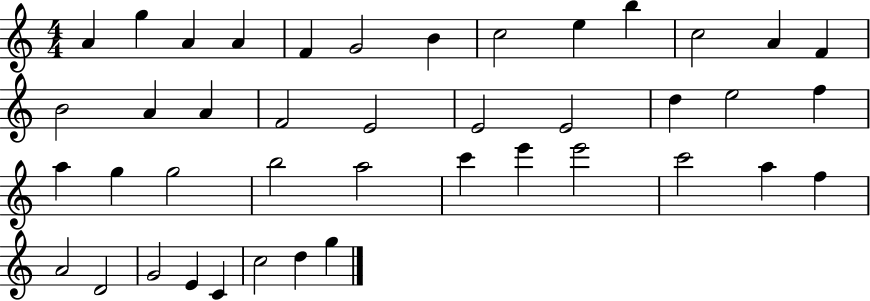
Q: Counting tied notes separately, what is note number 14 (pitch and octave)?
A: B4